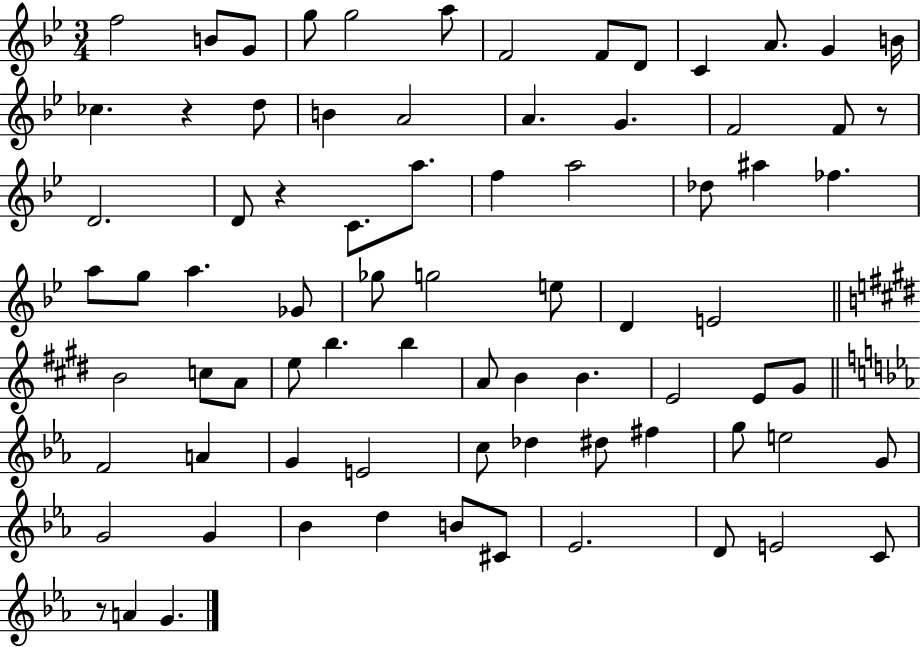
X:1
T:
M:3/4
L:1/8
K:Bb
f4 =B G | g g4 a | F4 F D | C2 A3/2 G2 =B/2 |
_c3 z2 d | =B2 A4 | A3 G3 | F4 F z |
D6 | D z2 C3/2 a3/2 | f2 a4 | _d ^a2 _f3 |
a g a3 _G | _g =g4 =e | D2 =E4 ||
K:E
B4 =c A | e b3 b2 | A B2 B3 | E4 E G ||
K:Cm
F4 =A2 | G2 =E4 | c _d2 ^d ^f2 | g =e4 G |
G4 G2 | B2 d2 =B ^C | E6 | D =E4 C |
z =A2 G3 |]